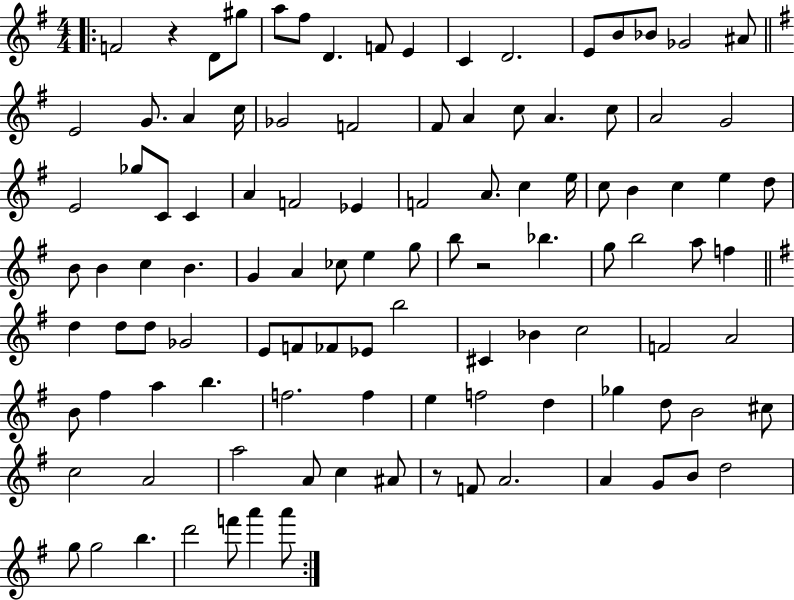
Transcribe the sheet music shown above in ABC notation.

X:1
T:
M:4/4
L:1/8
K:G
|: =F4 z2 D ^g | a f D3 =F E2 | C2 D6 | E B _B _G4 ^A ||
K:G
E4 G3/2 A2 c/2 | _G4 =F4 | F A2 c A3 c | A4 G4 |
E4 _g C C2 | A2 =F4 _E2 | =F4 A3/2 c2 e/2 | c B2 c2 e2 d |
B B2 c2 B3 | G2 A2 _c e2 g | b z4 _b3 | g b4 a =f2 ||
K:Em
d2 d d _G4 | E =F _F _E b4 | ^C2 _B2 =c4 | =F4 A4 |
B f2 a2 b3 | =f6 =f2 | e2 =f4 d2 | _g2 d B4 ^c |
c4 A4 | a4 A c2 ^A | z =F A6 | A2 G B d4 |
g g4 b3 | d'4 =f' a'2 a' :|